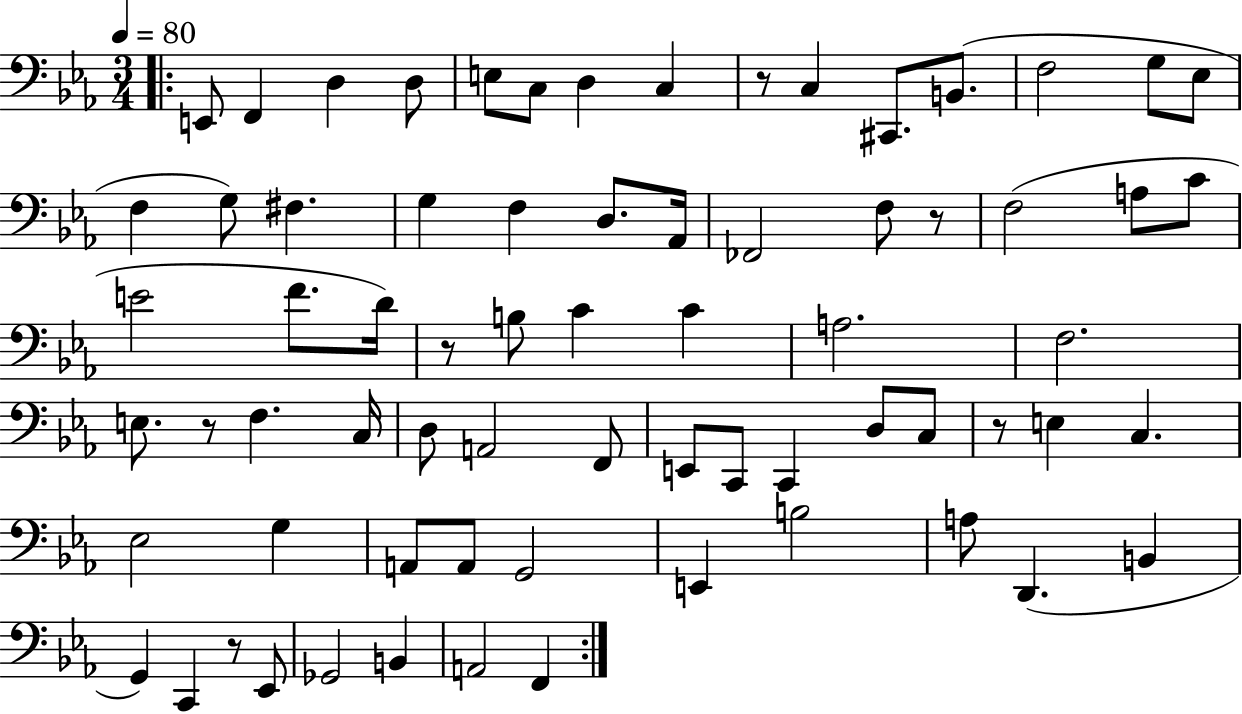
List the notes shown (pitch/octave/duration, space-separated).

E2/e F2/q D3/q D3/e E3/e C3/e D3/q C3/q R/e C3/q C#2/e. B2/e. F3/h G3/e Eb3/e F3/q G3/e F#3/q. G3/q F3/q D3/e. Ab2/s Fb2/h F3/e R/e F3/h A3/e C4/e E4/h F4/e. D4/s R/e B3/e C4/q C4/q A3/h. F3/h. E3/e. R/e F3/q. C3/s D3/e A2/h F2/e E2/e C2/e C2/q D3/e C3/e R/e E3/q C3/q. Eb3/h G3/q A2/e A2/e G2/h E2/q B3/h A3/e D2/q. B2/q G2/q C2/q R/e Eb2/e Gb2/h B2/q A2/h F2/q